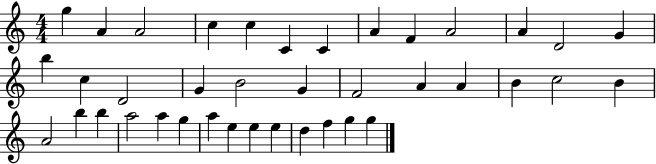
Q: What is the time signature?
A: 4/4